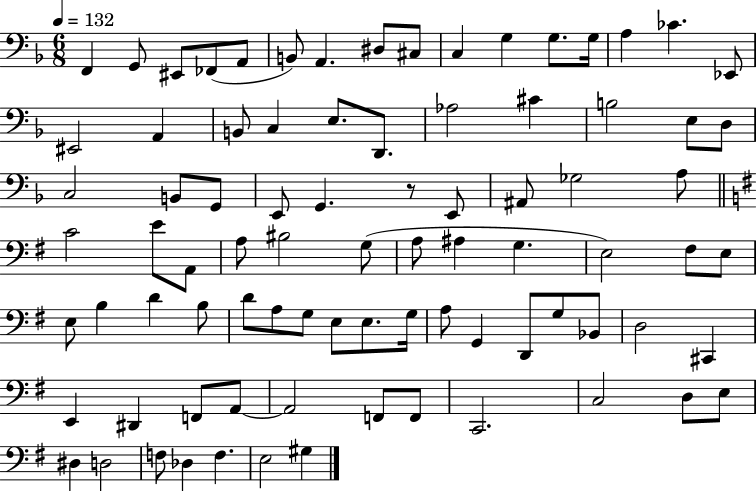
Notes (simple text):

F2/q G2/e E#2/e Fb2/e A2/e B2/e A2/q. D#3/e C#3/e C3/q G3/q G3/e. G3/s A3/q Cb4/q. Eb2/e E#2/h A2/q B2/e C3/q E3/e. D2/e. Ab3/h C#4/q B3/h E3/e D3/e C3/h B2/e G2/e E2/e G2/q. R/e E2/e A#2/e Gb3/h A3/e C4/h E4/e A2/e A3/e B#3/h G3/e A3/e A#3/q G3/q. E3/h F#3/e E3/e E3/e B3/q D4/q B3/e D4/e A3/e G3/e E3/e E3/e. G3/s A3/e G2/q D2/e G3/e Bb2/e D3/h C#2/q E2/q D#2/q F2/e A2/e A2/h F2/e F2/e C2/h. C3/h D3/e E3/e D#3/q D3/h F3/e Db3/q F3/q. E3/h G#3/q